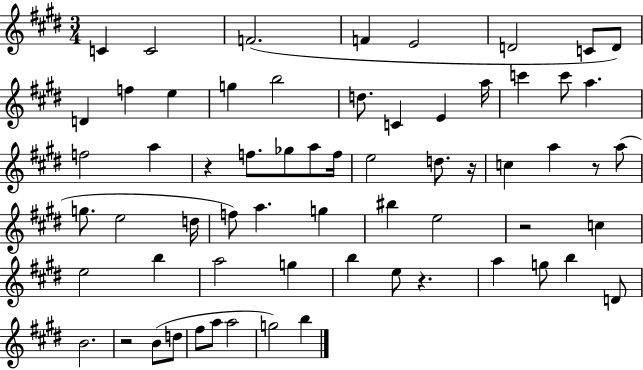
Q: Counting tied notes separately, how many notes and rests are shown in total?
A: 64